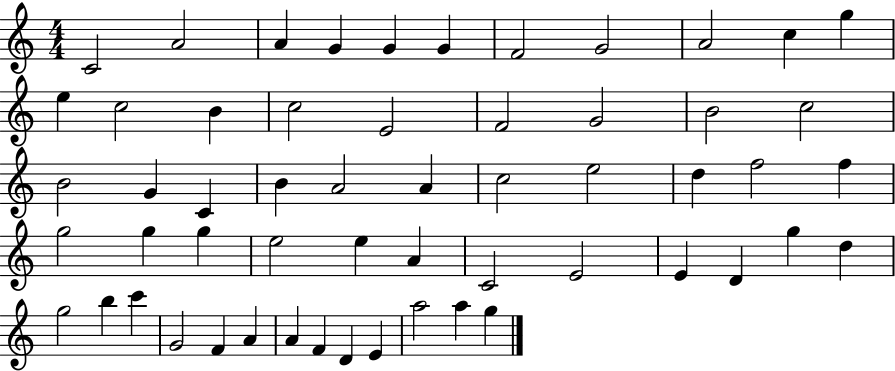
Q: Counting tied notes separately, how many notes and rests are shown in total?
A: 56